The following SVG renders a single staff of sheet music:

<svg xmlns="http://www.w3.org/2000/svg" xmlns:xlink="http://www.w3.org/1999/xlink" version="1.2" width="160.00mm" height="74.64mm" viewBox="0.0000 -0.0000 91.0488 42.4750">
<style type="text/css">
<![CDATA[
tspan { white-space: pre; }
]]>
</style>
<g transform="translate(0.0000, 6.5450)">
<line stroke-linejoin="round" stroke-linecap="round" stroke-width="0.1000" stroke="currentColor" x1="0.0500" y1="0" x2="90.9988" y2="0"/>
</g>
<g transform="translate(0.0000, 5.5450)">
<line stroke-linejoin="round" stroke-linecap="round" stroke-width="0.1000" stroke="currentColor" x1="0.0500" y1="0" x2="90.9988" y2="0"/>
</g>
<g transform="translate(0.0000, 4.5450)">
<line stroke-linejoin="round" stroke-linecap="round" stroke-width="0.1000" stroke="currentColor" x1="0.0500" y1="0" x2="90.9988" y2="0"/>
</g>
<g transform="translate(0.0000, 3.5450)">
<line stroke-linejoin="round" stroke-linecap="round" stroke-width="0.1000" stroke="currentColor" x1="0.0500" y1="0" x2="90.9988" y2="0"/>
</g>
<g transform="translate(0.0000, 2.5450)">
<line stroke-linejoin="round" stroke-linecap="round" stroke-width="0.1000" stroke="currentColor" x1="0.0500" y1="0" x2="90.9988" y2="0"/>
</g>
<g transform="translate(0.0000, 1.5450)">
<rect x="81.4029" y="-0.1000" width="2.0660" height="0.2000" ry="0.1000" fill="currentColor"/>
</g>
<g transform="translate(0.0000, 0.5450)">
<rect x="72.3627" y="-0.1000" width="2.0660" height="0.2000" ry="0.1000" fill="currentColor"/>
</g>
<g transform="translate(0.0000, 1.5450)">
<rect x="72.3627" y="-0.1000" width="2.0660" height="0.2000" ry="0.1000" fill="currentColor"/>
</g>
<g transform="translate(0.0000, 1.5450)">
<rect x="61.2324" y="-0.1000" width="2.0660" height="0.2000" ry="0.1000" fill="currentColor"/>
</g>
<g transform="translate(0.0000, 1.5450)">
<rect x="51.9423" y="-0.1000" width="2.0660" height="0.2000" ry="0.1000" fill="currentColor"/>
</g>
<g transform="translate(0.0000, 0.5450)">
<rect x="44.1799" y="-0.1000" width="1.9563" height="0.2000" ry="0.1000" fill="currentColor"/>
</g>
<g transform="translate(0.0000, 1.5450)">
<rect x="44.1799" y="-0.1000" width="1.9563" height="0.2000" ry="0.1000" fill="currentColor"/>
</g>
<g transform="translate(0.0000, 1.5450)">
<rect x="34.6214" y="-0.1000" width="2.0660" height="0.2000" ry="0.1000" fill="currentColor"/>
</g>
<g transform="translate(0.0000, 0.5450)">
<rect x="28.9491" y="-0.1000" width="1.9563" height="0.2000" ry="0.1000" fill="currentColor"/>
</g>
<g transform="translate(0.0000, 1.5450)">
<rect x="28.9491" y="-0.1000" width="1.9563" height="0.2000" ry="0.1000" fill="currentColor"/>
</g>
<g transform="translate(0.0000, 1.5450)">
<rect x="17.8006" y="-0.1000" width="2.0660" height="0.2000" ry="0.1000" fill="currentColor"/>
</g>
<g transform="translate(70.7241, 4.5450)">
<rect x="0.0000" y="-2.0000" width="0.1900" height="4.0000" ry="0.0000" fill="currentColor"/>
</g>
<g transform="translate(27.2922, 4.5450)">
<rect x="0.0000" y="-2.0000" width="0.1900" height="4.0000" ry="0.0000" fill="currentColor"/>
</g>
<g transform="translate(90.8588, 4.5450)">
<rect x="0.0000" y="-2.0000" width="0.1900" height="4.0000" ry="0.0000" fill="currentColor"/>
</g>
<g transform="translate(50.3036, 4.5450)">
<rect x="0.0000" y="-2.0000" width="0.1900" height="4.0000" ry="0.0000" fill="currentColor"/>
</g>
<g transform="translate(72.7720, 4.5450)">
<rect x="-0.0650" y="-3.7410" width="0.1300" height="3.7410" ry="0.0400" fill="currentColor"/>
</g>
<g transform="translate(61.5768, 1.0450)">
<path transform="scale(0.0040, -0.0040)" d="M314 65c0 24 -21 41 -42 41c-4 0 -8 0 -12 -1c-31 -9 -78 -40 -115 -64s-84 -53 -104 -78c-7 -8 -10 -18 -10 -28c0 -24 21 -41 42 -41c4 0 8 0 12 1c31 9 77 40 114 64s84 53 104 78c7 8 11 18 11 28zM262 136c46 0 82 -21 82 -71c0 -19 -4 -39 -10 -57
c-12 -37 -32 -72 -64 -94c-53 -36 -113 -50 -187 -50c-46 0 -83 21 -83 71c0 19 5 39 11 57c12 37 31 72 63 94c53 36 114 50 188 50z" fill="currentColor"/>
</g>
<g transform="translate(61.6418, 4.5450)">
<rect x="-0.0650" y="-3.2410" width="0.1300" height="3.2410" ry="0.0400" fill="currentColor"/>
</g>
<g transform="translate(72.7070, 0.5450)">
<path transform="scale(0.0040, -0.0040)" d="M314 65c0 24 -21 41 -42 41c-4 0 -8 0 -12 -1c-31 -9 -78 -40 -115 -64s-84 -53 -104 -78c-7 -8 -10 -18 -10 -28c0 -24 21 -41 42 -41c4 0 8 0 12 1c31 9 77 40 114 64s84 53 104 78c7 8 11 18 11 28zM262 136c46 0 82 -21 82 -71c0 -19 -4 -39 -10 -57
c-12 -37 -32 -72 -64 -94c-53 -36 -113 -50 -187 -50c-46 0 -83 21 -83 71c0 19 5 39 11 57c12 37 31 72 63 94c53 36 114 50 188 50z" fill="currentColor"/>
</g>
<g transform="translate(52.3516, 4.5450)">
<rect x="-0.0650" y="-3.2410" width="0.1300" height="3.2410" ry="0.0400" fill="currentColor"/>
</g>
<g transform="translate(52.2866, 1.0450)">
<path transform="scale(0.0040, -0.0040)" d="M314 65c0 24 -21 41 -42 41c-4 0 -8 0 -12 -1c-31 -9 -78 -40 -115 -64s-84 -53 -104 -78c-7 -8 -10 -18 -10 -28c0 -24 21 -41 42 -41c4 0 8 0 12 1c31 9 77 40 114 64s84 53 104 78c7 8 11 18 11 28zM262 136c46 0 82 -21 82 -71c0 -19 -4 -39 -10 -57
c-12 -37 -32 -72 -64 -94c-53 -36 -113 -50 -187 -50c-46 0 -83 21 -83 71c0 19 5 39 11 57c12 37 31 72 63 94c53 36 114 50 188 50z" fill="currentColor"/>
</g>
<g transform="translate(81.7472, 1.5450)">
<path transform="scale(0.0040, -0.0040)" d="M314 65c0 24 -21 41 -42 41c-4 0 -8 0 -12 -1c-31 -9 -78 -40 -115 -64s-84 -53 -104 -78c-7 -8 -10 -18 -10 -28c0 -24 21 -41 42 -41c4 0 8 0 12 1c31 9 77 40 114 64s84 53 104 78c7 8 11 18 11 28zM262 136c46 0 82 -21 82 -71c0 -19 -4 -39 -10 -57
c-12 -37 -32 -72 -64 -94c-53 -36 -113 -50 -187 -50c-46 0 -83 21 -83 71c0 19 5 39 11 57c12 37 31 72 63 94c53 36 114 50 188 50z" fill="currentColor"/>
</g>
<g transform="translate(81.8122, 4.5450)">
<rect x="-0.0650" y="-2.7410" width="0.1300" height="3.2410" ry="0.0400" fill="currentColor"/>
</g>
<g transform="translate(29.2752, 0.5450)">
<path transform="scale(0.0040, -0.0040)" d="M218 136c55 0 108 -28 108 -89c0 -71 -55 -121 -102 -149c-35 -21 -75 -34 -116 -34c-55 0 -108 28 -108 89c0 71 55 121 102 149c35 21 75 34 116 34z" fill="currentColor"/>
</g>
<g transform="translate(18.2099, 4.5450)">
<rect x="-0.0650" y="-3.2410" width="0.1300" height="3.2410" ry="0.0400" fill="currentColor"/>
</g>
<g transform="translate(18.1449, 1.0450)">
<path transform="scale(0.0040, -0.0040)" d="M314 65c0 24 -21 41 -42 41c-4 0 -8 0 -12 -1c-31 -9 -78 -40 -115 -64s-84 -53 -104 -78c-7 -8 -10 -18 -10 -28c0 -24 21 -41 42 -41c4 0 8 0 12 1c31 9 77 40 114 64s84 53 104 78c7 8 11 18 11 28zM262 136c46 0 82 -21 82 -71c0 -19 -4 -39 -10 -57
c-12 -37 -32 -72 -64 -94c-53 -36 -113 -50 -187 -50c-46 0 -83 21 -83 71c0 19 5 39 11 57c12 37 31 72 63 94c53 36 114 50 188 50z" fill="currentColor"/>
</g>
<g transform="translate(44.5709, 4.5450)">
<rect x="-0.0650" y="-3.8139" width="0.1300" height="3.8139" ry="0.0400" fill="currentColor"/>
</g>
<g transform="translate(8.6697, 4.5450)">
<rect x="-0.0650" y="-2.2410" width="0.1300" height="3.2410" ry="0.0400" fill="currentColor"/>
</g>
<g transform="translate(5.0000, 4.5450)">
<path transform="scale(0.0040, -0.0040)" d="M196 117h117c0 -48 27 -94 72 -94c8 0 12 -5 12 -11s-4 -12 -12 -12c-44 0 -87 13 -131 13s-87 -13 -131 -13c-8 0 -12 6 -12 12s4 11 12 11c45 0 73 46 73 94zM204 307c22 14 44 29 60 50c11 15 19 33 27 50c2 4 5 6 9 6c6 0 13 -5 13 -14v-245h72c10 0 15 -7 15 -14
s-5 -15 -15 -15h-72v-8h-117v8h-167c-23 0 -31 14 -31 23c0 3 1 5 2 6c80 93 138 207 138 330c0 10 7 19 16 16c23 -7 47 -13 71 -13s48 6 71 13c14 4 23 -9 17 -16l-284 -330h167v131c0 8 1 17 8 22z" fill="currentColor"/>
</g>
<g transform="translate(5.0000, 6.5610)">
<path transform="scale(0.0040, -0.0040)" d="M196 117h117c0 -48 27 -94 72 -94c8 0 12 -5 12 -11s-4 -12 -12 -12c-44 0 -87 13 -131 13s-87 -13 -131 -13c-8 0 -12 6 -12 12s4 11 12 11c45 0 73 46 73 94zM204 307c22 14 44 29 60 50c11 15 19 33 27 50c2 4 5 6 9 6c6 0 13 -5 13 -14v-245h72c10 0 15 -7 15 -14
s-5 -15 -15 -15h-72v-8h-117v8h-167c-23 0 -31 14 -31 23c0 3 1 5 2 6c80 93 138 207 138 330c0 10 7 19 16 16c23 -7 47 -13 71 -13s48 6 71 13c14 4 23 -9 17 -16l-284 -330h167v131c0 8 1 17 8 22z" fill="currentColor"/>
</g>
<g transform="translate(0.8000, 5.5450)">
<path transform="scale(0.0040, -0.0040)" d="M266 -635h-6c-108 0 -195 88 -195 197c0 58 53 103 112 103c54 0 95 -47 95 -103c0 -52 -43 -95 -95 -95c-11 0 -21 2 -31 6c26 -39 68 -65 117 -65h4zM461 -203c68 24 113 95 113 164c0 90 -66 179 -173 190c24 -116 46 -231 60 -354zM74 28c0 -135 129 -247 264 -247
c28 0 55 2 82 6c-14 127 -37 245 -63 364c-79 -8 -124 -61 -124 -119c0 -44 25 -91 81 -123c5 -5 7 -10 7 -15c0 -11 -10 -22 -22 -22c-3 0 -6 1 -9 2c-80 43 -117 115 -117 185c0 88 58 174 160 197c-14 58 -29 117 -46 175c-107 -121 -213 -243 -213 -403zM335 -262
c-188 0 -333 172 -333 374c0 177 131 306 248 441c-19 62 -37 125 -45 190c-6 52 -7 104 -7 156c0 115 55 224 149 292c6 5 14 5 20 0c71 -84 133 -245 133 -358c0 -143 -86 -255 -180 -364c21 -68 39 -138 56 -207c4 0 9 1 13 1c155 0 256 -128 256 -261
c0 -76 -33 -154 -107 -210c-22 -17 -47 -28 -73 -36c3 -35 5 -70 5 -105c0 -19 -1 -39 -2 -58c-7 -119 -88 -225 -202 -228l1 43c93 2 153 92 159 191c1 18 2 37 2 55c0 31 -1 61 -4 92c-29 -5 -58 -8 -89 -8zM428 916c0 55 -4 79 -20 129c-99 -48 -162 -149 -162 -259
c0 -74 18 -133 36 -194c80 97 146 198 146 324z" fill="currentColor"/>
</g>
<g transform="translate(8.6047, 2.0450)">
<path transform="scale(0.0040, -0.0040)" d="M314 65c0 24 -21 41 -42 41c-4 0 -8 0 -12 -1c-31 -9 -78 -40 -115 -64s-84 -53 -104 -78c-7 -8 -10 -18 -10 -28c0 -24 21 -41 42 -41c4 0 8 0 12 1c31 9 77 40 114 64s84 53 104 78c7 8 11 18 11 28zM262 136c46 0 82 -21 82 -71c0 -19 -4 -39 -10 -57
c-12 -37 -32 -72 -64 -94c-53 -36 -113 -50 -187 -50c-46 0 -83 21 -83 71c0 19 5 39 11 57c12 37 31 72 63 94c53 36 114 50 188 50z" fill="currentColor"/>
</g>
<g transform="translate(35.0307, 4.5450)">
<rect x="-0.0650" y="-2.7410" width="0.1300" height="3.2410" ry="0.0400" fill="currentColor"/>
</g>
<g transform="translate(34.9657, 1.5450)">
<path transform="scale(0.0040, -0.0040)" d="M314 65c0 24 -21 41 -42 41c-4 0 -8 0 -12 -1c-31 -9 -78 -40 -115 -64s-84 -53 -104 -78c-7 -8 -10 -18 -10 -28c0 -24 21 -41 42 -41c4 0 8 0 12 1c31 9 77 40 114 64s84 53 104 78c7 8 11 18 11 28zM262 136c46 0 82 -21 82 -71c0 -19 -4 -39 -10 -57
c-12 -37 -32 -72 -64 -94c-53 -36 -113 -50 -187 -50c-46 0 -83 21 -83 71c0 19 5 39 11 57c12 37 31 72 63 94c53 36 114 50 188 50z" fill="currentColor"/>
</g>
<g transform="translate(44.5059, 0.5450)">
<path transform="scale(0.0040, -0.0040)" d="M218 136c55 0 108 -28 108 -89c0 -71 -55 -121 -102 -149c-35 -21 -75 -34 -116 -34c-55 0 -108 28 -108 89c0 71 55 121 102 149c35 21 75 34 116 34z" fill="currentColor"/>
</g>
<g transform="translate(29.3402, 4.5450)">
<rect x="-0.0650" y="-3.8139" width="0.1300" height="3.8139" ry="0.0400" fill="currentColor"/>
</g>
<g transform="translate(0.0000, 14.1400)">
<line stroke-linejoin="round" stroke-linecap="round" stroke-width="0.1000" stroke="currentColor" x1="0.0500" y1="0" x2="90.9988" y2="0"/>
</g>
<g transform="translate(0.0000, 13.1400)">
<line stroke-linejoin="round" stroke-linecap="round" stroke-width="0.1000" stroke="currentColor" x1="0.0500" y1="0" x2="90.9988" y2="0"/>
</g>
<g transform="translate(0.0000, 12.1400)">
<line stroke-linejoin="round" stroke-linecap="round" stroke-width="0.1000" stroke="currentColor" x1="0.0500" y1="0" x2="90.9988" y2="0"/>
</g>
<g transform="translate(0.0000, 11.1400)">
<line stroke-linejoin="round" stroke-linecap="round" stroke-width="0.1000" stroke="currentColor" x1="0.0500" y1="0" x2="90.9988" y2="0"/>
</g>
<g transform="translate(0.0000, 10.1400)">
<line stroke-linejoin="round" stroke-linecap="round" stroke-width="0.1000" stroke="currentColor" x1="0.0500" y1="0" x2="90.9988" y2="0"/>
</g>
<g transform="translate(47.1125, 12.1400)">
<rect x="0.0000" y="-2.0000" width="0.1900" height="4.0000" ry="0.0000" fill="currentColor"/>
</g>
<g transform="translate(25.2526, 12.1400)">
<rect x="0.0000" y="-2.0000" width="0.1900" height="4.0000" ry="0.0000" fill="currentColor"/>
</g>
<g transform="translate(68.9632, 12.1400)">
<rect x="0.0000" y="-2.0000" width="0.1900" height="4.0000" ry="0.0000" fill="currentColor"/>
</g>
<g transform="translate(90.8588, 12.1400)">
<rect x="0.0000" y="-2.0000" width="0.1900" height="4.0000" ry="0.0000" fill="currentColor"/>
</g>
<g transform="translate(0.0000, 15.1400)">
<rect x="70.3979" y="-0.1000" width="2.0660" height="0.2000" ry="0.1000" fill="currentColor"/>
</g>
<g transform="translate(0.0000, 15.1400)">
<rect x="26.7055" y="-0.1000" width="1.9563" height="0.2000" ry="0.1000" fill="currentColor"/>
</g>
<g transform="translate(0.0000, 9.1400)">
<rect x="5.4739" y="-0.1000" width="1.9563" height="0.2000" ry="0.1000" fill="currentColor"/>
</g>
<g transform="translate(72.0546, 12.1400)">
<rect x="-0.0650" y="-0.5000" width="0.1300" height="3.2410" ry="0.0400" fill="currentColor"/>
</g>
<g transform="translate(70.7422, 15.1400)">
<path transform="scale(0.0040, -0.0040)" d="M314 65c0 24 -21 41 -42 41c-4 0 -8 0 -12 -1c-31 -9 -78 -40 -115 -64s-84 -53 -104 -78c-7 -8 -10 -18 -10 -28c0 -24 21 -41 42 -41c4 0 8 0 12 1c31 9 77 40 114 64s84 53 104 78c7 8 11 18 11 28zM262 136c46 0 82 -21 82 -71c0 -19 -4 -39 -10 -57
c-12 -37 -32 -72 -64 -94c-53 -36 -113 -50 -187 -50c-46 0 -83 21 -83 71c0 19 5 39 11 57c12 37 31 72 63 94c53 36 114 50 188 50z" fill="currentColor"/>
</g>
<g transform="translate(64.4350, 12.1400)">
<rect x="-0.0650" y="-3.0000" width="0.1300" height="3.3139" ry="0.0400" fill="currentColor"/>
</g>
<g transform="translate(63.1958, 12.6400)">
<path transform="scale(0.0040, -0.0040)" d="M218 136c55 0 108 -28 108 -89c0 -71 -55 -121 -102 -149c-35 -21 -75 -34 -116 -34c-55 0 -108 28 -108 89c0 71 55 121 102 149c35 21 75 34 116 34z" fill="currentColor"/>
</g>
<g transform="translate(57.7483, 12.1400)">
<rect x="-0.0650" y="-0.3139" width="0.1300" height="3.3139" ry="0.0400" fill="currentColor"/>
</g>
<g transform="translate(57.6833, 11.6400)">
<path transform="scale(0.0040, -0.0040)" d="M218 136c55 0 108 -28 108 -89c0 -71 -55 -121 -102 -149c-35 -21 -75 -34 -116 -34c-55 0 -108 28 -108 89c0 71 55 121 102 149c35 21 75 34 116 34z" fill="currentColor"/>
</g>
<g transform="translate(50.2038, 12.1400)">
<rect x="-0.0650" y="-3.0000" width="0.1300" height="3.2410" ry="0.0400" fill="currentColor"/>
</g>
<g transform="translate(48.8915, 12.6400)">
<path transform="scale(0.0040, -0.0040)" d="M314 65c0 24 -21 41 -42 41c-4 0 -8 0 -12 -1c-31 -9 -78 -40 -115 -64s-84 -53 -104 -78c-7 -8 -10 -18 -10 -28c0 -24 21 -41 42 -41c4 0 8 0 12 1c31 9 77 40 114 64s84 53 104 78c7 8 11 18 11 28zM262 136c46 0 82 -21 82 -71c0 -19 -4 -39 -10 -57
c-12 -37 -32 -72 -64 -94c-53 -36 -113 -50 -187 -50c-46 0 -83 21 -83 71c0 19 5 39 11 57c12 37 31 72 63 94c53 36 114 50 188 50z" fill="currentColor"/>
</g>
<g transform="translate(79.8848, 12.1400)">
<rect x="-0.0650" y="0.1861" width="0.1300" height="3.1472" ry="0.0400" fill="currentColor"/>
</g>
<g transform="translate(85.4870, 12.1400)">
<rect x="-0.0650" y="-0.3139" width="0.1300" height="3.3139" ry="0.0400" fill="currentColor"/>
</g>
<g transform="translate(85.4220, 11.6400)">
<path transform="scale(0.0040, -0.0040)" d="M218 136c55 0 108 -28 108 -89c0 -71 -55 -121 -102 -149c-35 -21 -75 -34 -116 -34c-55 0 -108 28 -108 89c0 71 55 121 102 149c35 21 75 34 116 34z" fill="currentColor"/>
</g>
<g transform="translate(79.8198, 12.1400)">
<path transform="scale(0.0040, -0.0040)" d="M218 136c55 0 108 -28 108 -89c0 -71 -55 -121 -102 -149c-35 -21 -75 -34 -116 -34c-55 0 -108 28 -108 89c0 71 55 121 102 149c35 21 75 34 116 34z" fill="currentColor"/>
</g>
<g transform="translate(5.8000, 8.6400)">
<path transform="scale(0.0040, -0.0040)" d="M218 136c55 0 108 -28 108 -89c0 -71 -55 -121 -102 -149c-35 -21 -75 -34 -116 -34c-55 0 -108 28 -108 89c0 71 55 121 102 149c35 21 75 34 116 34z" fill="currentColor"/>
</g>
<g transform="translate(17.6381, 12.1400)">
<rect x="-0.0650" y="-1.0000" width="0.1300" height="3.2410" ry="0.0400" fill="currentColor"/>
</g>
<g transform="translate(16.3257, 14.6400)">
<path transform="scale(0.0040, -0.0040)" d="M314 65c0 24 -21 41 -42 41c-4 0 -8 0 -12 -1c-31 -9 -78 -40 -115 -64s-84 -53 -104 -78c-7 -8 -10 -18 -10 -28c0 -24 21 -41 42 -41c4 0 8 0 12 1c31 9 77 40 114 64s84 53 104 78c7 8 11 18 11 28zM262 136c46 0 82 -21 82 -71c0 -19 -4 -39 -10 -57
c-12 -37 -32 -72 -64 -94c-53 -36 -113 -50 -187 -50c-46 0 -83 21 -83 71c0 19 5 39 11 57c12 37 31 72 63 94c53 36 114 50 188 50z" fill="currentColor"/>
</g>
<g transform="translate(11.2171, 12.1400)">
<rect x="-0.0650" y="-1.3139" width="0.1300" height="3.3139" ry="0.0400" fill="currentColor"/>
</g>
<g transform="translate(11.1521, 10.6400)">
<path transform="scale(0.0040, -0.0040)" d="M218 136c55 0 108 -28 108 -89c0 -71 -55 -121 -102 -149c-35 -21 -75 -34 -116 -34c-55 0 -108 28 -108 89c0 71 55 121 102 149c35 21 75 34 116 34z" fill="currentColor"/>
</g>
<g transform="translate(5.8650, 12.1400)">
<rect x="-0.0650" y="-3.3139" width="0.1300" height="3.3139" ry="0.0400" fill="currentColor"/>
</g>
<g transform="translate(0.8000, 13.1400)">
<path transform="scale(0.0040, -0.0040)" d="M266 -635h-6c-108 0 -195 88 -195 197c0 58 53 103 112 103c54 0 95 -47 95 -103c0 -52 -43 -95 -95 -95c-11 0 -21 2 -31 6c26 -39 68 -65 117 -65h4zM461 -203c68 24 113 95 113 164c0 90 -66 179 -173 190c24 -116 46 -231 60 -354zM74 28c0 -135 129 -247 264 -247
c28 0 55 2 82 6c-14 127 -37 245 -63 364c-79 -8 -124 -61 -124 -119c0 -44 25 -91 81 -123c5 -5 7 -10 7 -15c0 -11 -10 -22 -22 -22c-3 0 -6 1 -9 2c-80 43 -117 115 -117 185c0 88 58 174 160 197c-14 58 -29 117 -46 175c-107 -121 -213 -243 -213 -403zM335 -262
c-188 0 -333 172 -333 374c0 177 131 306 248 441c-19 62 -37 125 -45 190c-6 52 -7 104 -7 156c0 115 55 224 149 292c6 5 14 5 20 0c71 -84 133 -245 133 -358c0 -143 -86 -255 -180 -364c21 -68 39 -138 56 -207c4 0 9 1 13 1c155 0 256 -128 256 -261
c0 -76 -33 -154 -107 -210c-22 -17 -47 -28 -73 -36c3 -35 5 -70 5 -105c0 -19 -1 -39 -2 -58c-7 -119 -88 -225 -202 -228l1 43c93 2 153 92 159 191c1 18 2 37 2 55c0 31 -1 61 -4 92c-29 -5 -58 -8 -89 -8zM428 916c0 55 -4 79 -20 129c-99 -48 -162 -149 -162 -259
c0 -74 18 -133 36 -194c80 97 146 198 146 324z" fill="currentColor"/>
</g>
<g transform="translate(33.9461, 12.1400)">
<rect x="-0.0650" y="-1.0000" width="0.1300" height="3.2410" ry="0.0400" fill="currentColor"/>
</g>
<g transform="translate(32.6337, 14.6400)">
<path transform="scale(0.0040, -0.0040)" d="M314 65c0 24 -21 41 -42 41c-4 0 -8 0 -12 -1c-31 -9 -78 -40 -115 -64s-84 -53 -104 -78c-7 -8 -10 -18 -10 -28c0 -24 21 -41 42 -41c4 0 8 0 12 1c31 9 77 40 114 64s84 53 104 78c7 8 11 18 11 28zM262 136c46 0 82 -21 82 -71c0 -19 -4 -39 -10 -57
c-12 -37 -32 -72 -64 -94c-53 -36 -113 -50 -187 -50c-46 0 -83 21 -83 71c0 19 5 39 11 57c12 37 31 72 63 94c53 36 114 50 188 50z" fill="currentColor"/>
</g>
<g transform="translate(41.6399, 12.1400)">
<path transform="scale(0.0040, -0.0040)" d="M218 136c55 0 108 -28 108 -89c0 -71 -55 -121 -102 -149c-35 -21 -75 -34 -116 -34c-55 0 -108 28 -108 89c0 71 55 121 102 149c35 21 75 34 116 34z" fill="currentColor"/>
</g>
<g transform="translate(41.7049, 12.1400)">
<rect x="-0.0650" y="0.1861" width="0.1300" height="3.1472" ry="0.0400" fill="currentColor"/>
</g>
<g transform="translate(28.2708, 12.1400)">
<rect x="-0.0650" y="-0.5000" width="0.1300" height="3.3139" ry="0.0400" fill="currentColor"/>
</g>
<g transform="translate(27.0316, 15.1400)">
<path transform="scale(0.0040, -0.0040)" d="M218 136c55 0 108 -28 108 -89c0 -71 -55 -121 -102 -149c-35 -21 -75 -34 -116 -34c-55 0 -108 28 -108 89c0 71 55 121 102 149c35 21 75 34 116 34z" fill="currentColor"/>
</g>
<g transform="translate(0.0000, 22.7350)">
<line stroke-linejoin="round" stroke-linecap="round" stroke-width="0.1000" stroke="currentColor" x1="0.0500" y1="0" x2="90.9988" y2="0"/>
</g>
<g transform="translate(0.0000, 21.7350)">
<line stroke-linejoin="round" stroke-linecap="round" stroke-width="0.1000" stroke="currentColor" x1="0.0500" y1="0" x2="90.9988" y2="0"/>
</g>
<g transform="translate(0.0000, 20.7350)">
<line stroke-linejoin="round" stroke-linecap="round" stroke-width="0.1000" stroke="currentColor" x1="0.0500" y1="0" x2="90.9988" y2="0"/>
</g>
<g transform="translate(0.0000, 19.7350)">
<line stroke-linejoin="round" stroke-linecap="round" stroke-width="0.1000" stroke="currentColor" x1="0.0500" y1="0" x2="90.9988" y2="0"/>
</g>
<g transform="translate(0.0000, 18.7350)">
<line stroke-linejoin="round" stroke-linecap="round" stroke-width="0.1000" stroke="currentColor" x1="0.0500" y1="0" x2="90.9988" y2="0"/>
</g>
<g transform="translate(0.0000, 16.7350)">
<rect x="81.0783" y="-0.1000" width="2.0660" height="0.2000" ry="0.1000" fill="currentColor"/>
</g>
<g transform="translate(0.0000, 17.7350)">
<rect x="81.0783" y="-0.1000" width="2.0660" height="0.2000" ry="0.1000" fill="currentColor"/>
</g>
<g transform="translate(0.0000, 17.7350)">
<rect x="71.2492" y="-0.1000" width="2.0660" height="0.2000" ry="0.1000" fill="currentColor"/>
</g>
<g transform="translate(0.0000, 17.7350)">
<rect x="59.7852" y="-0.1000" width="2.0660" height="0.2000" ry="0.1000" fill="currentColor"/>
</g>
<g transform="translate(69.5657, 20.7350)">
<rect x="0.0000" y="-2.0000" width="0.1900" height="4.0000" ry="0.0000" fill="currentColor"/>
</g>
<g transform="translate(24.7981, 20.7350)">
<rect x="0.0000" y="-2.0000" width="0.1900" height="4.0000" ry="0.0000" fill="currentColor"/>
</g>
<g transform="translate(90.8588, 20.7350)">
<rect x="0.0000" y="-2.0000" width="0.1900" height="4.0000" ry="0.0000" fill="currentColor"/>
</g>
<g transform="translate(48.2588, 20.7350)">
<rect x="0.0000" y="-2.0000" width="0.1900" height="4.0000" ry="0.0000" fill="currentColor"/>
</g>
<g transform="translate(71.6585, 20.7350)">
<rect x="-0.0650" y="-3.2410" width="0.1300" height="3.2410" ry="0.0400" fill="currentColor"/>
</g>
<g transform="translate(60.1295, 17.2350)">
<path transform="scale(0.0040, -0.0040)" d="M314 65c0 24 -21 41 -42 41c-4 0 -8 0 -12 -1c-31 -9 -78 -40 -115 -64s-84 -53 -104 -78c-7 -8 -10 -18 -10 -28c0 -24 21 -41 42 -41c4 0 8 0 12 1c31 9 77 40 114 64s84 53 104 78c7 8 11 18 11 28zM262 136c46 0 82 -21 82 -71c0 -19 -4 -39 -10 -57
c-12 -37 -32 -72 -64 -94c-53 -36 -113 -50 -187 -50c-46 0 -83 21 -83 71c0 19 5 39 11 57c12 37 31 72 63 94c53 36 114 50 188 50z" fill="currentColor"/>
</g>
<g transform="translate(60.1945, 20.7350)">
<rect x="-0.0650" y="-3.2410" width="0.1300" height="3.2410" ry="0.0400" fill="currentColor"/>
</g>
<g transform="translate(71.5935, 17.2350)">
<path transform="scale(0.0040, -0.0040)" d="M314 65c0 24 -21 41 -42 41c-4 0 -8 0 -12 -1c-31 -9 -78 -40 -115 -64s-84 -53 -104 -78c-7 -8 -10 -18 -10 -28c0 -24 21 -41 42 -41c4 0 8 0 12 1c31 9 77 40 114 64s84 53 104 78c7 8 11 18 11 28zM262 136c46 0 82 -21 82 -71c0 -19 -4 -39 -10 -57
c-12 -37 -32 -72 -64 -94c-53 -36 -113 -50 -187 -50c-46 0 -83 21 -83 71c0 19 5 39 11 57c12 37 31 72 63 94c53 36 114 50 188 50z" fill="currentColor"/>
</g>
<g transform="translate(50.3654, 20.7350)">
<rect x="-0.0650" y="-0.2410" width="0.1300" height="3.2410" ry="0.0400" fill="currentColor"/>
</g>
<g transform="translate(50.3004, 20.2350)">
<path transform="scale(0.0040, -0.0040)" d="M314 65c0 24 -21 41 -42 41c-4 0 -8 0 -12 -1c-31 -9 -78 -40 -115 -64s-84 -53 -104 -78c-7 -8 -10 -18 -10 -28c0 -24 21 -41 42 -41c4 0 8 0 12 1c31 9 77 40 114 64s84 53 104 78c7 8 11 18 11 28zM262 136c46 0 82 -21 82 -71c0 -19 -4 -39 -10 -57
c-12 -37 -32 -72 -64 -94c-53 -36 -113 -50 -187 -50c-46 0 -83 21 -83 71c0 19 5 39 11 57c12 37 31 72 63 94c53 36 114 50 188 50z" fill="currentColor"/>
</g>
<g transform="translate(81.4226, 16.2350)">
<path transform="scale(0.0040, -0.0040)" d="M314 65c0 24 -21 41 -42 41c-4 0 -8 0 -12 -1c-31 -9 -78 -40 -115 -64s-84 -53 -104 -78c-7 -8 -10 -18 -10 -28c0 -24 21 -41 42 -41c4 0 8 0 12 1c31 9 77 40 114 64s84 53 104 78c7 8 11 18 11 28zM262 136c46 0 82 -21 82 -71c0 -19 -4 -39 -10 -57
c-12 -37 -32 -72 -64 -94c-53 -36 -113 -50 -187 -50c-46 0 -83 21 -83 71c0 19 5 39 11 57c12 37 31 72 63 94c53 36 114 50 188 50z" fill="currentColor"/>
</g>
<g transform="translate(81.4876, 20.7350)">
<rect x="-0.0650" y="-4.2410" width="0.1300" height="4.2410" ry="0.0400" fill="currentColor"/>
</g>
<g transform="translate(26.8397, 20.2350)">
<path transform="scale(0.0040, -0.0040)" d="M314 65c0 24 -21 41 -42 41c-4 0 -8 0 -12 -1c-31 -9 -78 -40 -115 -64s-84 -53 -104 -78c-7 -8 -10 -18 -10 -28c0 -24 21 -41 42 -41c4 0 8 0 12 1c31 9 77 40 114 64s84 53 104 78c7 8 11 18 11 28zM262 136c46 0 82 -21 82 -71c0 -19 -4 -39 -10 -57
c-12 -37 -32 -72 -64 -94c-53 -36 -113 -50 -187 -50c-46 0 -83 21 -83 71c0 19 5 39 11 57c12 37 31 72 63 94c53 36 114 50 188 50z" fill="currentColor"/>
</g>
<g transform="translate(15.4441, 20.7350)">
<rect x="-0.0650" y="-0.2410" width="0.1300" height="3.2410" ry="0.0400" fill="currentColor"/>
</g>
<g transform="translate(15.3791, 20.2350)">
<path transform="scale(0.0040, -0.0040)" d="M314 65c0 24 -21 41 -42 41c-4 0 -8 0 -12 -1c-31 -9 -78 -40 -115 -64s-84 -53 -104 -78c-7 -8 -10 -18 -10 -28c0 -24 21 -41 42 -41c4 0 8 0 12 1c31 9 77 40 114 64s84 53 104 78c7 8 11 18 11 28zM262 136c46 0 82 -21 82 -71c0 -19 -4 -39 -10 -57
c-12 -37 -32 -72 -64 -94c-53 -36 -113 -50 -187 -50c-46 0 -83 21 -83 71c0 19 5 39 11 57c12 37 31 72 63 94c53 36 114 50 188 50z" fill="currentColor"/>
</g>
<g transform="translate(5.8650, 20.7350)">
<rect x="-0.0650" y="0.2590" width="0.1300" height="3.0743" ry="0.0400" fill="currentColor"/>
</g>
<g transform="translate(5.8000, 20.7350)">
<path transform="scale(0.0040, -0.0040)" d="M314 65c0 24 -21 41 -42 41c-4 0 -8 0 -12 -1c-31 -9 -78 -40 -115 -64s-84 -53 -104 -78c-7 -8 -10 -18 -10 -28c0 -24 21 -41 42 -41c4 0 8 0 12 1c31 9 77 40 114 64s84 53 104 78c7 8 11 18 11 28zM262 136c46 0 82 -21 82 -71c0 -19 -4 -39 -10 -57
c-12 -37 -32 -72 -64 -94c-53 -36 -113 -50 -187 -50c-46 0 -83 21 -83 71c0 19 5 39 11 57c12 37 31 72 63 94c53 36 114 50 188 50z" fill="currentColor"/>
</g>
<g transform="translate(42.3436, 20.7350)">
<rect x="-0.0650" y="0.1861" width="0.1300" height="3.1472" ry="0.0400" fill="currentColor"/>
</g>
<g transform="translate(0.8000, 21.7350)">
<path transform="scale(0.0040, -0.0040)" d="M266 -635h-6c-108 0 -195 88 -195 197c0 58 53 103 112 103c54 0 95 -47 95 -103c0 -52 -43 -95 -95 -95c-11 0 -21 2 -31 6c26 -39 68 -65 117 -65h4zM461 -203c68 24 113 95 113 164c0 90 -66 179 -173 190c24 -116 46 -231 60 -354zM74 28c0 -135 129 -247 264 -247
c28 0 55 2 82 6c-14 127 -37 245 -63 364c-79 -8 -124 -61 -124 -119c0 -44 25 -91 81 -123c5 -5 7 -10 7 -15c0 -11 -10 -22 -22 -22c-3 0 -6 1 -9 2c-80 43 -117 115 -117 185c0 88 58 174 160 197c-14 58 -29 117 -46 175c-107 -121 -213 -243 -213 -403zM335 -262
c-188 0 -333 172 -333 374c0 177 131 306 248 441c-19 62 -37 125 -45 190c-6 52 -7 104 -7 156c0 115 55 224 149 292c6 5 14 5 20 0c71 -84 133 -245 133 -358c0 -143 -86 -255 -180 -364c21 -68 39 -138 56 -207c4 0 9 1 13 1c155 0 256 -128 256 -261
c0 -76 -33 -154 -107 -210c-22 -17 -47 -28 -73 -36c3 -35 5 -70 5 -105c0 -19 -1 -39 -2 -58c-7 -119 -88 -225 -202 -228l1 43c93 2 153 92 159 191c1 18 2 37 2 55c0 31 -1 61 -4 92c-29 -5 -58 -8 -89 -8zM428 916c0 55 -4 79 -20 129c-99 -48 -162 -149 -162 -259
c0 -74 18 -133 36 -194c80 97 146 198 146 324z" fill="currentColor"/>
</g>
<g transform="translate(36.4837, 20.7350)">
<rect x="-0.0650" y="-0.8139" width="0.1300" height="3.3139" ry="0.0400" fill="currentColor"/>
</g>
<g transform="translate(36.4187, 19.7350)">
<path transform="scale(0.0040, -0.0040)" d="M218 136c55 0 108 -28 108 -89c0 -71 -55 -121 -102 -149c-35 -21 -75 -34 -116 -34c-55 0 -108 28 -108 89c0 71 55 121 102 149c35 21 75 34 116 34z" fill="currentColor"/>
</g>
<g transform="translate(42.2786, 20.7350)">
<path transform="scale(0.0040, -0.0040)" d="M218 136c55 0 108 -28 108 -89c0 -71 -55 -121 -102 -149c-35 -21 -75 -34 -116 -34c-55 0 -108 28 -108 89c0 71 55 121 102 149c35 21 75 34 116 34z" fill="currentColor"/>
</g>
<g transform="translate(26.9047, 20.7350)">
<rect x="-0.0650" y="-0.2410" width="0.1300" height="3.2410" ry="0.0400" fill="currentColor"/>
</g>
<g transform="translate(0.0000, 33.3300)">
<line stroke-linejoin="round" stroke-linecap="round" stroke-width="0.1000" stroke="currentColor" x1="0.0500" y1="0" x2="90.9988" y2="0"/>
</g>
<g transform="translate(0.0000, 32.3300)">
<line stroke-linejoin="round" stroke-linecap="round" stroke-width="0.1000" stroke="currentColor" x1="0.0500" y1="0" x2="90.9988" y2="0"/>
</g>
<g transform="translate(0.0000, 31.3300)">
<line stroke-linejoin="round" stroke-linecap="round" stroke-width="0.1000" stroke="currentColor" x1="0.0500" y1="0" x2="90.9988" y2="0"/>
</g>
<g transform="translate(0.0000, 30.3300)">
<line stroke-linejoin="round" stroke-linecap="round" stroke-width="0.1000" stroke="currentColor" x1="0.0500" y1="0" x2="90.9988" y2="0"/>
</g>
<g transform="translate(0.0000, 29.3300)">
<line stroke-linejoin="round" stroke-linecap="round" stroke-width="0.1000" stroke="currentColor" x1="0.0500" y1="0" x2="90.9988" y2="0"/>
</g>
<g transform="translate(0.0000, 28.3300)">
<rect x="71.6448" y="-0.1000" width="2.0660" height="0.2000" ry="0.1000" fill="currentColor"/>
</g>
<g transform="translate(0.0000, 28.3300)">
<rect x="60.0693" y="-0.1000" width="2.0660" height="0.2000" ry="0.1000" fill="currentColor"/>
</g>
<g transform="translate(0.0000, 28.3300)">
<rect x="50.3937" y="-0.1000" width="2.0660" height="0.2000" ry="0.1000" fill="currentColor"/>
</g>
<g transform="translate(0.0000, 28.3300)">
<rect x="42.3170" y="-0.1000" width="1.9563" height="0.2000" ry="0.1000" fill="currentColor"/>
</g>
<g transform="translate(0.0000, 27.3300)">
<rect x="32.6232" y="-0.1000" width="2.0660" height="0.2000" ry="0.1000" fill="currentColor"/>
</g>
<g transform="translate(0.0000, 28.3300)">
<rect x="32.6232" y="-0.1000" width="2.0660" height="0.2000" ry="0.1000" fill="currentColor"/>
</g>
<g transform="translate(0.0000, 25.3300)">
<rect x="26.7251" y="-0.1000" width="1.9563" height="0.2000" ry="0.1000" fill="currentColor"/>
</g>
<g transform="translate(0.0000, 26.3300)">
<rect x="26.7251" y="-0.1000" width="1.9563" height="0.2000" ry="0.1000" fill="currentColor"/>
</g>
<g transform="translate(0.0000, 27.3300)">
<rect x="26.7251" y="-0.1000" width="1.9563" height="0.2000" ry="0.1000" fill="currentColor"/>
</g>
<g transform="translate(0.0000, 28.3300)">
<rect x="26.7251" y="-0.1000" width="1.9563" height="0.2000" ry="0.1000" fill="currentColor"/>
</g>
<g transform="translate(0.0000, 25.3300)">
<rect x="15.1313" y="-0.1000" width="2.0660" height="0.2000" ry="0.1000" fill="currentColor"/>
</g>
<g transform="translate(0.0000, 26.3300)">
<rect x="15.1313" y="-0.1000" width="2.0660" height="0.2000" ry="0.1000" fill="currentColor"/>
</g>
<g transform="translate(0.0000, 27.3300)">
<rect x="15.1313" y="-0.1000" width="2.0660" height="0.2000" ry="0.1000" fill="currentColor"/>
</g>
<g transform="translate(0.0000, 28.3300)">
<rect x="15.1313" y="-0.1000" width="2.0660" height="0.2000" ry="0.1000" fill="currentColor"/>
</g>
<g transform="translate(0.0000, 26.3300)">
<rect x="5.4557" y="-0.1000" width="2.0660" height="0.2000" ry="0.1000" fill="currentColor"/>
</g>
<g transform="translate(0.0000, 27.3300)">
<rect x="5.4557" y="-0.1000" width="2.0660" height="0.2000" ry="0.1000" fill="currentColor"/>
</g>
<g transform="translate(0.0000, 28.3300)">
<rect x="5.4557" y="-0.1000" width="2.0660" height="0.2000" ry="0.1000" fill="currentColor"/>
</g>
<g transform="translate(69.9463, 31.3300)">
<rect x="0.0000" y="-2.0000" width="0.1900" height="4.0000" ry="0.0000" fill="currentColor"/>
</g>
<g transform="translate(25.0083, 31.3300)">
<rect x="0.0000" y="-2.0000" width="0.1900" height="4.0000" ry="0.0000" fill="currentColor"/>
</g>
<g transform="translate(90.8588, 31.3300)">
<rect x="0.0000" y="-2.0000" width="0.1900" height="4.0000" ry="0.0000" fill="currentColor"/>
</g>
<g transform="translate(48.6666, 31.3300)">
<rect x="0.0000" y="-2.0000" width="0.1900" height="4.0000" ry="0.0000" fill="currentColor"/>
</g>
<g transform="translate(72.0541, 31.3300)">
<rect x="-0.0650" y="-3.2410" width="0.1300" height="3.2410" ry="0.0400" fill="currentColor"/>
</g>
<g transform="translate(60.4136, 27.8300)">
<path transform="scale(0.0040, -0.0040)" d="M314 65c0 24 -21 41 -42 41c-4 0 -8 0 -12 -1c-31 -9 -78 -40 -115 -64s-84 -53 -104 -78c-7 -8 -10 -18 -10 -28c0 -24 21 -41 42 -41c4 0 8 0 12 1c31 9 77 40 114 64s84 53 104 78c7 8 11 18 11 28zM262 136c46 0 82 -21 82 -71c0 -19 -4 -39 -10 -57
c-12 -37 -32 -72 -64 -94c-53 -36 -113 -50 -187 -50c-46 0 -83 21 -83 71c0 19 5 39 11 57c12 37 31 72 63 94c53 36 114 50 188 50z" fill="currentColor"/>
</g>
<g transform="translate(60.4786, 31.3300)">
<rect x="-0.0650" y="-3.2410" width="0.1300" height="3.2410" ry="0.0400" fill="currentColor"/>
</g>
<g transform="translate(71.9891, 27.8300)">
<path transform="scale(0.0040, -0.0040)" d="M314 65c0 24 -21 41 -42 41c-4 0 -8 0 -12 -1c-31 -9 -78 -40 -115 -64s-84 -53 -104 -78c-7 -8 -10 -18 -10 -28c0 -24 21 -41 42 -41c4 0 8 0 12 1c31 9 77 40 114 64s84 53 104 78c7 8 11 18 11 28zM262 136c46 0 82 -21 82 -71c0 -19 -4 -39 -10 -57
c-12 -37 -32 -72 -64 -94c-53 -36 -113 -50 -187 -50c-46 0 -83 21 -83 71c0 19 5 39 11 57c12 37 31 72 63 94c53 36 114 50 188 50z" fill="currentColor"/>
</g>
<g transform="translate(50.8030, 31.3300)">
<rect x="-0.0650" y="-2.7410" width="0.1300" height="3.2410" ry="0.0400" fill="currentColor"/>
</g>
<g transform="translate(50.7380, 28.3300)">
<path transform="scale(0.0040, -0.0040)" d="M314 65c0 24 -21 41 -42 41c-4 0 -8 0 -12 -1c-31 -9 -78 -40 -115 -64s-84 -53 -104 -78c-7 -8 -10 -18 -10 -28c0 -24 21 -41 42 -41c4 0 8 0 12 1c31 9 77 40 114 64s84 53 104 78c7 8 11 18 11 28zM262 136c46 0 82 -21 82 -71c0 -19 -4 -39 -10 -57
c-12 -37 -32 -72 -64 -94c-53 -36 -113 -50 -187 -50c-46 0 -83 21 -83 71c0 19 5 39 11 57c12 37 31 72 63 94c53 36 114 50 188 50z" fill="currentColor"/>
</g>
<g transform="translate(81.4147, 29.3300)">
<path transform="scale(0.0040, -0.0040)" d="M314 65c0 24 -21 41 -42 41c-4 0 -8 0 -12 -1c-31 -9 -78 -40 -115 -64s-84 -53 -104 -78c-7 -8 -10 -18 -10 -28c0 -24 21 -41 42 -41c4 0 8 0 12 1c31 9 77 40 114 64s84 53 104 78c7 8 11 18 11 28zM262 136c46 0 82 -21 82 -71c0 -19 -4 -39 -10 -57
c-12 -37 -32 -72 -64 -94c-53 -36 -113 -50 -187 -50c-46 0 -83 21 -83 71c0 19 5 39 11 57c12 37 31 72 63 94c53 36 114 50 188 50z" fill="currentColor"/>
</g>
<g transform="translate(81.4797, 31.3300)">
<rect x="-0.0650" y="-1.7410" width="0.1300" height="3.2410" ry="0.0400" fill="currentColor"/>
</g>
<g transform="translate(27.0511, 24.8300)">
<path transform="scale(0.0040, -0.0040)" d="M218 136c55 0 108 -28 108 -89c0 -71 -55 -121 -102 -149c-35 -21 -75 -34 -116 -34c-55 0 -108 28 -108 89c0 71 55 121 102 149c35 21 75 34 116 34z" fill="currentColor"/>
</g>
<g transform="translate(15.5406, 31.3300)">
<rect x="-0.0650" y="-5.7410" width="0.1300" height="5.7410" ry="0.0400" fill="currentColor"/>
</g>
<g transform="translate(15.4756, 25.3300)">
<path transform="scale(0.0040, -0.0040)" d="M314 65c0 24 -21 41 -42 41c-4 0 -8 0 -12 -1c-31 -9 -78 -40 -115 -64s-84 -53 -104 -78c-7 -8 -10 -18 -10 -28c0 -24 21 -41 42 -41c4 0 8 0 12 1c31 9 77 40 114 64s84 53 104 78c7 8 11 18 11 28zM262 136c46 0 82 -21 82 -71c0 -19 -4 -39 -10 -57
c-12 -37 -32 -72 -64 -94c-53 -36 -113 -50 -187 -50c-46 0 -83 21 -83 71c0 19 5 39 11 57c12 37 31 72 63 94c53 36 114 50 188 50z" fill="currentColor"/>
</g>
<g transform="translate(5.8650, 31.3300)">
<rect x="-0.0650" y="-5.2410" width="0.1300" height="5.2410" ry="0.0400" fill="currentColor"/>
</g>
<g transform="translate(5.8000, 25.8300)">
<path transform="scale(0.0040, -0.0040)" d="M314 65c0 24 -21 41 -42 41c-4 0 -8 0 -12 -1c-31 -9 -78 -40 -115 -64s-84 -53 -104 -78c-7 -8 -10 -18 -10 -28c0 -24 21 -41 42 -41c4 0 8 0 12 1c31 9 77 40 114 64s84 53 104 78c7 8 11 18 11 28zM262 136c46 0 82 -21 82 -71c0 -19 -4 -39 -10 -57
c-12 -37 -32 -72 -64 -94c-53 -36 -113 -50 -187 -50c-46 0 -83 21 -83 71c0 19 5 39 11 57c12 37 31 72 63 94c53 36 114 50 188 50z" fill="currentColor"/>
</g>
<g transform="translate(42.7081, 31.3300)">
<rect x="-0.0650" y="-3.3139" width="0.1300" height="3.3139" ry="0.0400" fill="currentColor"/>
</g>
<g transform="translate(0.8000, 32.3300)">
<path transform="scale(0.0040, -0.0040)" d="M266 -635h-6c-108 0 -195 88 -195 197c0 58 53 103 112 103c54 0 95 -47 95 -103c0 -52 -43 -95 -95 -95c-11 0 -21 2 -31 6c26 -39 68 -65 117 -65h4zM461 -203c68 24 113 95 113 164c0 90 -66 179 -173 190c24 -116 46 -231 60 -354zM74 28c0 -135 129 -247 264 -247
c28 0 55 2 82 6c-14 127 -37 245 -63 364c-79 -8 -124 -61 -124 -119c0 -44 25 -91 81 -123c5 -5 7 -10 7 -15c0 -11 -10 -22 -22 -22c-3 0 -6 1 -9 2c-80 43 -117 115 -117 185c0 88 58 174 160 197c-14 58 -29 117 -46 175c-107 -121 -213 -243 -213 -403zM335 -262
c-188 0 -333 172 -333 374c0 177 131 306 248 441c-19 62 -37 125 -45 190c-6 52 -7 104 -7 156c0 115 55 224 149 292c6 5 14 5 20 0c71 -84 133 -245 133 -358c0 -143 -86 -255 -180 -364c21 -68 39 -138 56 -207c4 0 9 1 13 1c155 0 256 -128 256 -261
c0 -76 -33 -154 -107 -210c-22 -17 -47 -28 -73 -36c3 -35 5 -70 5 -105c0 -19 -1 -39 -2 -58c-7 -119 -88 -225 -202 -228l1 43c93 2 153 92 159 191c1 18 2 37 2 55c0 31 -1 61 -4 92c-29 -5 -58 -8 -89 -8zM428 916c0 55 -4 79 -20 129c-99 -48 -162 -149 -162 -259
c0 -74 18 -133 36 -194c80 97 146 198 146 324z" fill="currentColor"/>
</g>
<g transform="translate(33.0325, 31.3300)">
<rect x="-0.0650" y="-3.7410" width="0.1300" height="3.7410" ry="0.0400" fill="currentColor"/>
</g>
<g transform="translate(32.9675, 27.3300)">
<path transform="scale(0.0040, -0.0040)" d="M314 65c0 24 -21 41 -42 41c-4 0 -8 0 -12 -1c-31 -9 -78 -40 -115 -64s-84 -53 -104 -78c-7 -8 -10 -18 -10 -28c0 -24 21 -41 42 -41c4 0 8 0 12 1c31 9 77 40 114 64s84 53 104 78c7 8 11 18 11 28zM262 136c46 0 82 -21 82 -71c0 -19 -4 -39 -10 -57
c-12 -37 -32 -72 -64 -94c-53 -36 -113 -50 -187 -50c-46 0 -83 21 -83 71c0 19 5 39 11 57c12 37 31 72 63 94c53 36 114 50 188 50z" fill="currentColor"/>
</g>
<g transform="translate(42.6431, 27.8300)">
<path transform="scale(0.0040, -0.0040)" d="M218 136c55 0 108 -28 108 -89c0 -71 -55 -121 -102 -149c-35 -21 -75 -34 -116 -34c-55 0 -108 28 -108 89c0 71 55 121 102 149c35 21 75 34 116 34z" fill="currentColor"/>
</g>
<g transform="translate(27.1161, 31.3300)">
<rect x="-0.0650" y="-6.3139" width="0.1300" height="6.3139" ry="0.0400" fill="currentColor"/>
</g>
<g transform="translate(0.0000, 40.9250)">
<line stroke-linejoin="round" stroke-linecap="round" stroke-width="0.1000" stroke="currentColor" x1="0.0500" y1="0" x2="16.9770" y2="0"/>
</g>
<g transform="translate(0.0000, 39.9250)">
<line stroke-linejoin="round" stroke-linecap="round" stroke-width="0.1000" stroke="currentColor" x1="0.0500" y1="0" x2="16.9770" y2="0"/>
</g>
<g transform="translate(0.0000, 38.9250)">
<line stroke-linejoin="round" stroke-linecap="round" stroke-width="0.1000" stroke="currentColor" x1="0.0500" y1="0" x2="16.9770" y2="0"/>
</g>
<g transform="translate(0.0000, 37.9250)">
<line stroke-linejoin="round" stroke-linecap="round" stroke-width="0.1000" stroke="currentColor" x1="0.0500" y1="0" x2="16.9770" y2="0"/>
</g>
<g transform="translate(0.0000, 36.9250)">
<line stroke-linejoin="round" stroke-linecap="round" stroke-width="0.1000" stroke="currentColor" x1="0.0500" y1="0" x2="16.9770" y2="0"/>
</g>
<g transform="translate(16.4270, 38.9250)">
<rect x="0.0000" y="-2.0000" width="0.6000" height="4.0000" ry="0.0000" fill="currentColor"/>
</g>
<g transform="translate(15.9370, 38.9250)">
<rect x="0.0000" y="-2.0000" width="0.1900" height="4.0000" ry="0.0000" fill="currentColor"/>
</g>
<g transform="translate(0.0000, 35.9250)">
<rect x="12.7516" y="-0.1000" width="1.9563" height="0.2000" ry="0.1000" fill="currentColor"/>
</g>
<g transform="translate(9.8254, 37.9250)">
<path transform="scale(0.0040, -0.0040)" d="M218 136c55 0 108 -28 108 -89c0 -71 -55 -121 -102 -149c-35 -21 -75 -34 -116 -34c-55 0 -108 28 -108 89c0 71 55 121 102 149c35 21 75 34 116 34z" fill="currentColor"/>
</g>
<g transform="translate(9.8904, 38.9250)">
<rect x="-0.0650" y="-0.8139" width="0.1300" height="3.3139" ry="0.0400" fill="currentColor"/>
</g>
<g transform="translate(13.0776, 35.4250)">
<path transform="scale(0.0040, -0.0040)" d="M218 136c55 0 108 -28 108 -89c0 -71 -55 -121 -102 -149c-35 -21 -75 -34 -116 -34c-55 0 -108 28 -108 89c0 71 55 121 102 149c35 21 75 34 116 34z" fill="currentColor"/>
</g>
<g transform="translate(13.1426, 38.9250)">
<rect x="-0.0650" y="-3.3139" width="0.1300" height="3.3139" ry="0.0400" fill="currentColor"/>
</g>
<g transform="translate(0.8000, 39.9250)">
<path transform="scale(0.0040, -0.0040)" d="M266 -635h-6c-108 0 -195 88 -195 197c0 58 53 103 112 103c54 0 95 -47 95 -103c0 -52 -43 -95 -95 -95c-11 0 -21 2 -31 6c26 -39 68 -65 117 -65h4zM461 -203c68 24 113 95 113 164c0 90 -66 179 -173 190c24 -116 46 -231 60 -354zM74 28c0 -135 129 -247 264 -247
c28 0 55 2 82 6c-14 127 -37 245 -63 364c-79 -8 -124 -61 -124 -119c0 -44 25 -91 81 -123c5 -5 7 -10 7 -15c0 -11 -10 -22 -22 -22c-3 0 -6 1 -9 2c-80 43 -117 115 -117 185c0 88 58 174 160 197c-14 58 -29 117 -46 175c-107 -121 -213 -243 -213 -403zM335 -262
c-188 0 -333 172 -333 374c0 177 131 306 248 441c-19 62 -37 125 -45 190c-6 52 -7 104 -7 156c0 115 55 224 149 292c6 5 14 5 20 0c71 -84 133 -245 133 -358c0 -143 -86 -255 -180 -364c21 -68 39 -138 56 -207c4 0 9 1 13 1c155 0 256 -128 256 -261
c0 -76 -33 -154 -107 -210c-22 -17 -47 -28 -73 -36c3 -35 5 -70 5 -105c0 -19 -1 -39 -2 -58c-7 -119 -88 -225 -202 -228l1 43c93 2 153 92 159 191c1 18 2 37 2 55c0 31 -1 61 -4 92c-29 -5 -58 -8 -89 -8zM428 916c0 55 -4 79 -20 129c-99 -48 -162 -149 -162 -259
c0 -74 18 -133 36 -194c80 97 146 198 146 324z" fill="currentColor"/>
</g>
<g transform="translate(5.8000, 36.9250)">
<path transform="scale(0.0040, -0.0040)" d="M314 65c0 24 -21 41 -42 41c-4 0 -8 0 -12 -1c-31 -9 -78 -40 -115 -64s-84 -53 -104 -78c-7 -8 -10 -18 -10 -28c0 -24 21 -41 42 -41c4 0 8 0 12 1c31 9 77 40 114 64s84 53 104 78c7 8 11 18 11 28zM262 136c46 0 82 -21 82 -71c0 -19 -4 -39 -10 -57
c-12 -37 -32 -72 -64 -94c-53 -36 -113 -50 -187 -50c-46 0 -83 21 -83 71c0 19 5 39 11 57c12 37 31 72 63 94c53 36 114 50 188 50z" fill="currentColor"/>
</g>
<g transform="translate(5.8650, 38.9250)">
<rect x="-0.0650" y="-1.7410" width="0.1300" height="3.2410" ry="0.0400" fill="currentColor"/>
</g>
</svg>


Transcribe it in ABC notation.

X:1
T:
M:4/4
L:1/8
K:C
g4 b4 | c'2 a4 c'2 | b4 b4 | c'4 a4 |
b2 e2 D4 | C2 D4 B2 | A4 c2 A2 | C4 B2 c2 |
B4 c4 | c4 d2 B2 | c4 b4 | b4 d'4 |
f'4 g'4 | a'2 c'4 b2 | a4 b4 | b4 f4 |
f4 d2 b2 |]